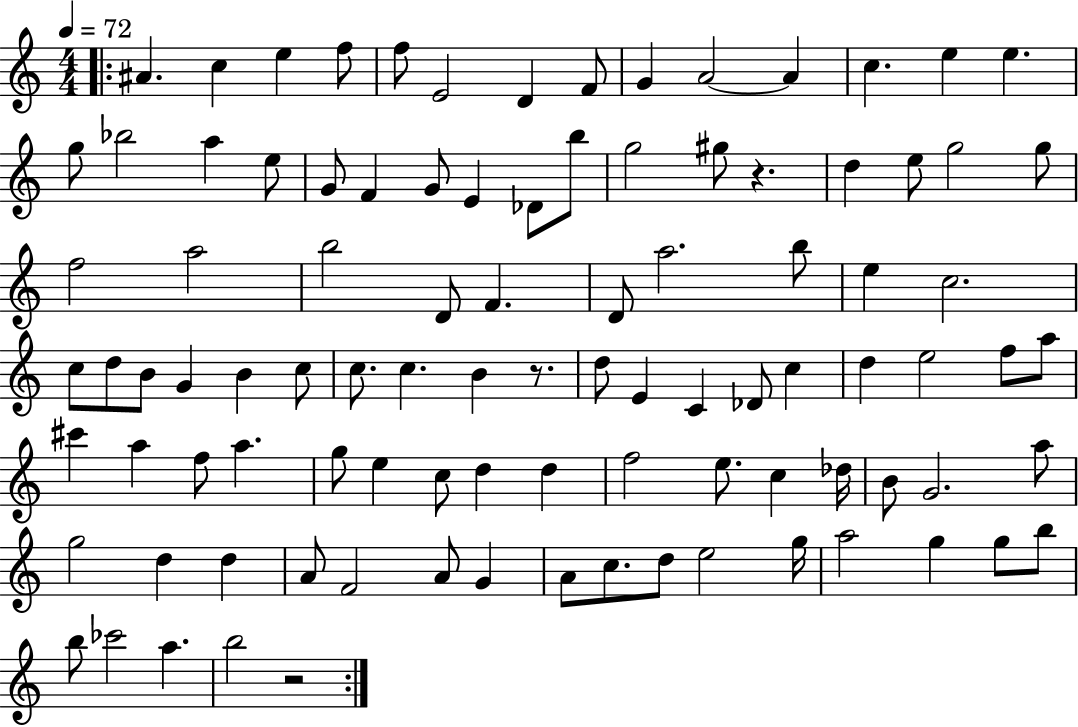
{
  \clef treble
  \numericTimeSignature
  \time 4/4
  \key c \major
  \tempo 4 = 72
  \repeat volta 2 { \bar ".|:" ais'4. c''4 e''4 f''8 | f''8 e'2 d'4 f'8 | g'4 a'2~ a'4 | c''4. e''4 e''4. | \break g''8 bes''2 a''4 e''8 | g'8 f'4 g'8 e'4 des'8 b''8 | g''2 gis''8 r4. | d''4 e''8 g''2 g''8 | \break f''2 a''2 | b''2 d'8 f'4. | d'8 a''2. b''8 | e''4 c''2. | \break c''8 d''8 b'8 g'4 b'4 c''8 | c''8. c''4. b'4 r8. | d''8 e'4 c'4 des'8 c''4 | d''4 e''2 f''8 a''8 | \break cis'''4 a''4 f''8 a''4. | g''8 e''4 c''8 d''4 d''4 | f''2 e''8. c''4 des''16 | b'8 g'2. a''8 | \break g''2 d''4 d''4 | a'8 f'2 a'8 g'4 | a'8 c''8. d''8 e''2 g''16 | a''2 g''4 g''8 b''8 | \break b''8 ces'''2 a''4. | b''2 r2 | }
}